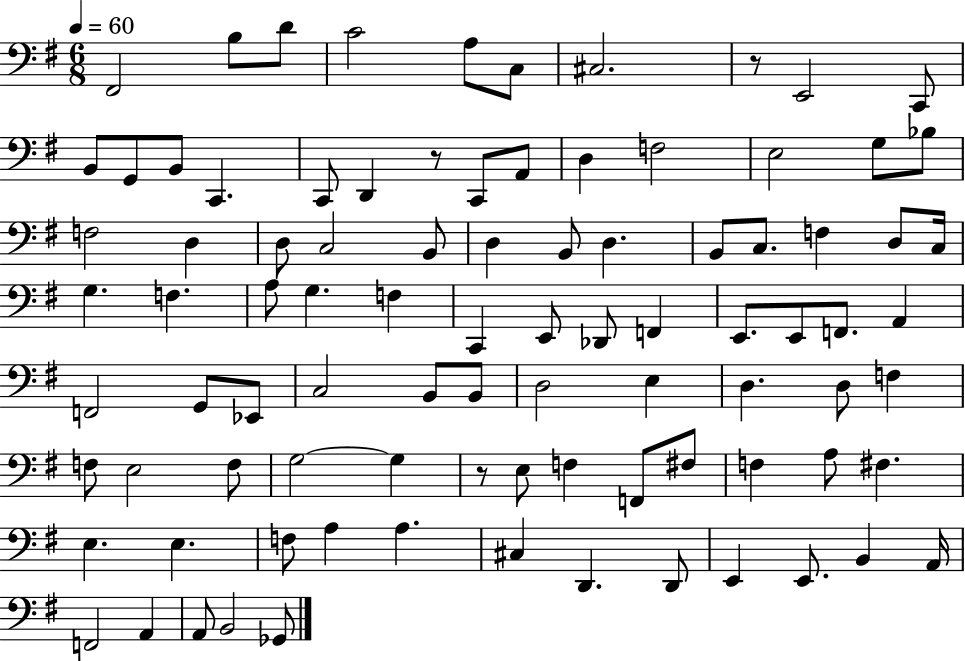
{
  \clef bass
  \numericTimeSignature
  \time 6/8
  \key g \major
  \tempo 4 = 60
  fis,2 b8 d'8 | c'2 a8 c8 | cis2. | r8 e,2 c,8 | \break b,8 g,8 b,8 c,4. | c,8 d,4 r8 c,8 a,8 | d4 f2 | e2 g8 bes8 | \break f2 d4 | d8 c2 b,8 | d4 b,8 d4. | b,8 c8. f4 d8 c16 | \break g4. f4. | a8 g4. f4 | c,4 e,8 des,8 f,4 | e,8. e,8 f,8. a,4 | \break f,2 g,8 ees,8 | c2 b,8 b,8 | d2 e4 | d4. d8 f4 | \break f8 e2 f8 | g2~ g4 | r8 e8 f4 f,8 fis8 | f4 a8 fis4. | \break e4. e4. | f8 a4 a4. | cis4 d,4. d,8 | e,4 e,8. b,4 a,16 | \break f,2 a,4 | a,8 b,2 ges,8 | \bar "|."
}